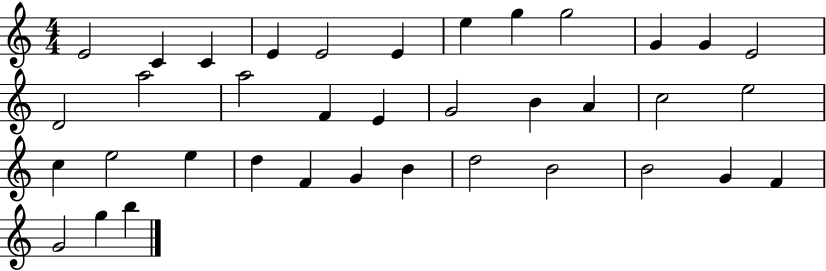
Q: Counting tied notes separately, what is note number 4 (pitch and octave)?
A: E4